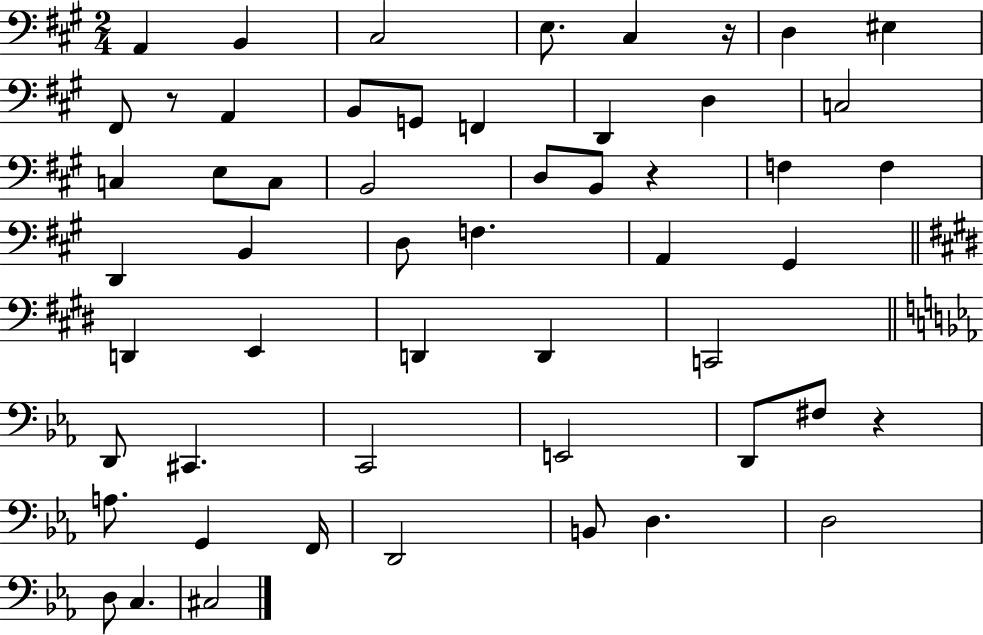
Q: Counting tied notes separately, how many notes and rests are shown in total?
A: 54